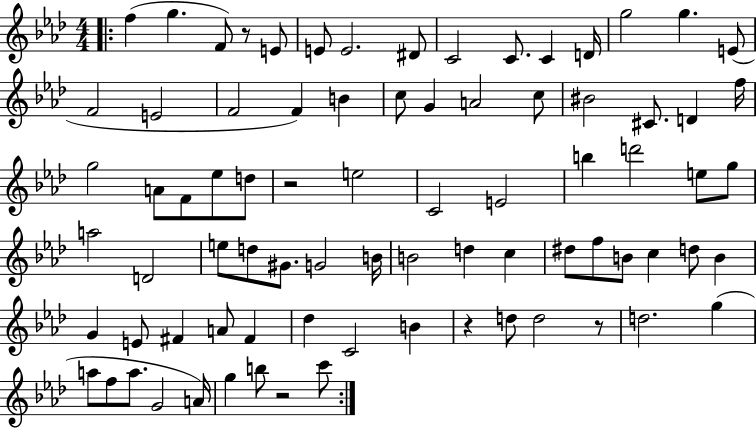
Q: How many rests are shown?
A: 5